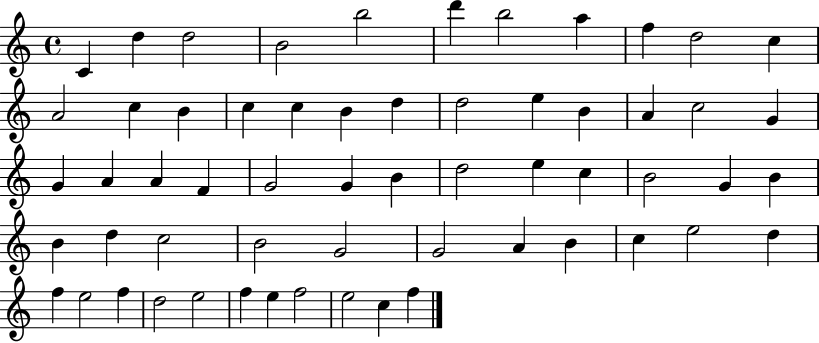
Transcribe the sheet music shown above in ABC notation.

X:1
T:
M:C
L:1/8
K:C
C2 d2 d4 | B4 b4 | d'2 b4 a2 | f2 d4 c2 |
A4 c2 B2 | c2 c2 B2 d2 | d4 e2 B2 | A2 c4 G2 |
G2 A2 A2 F2 | G4 G2 B2 | d4 e2 c2 | B4 G2 B2 |
B2 d2 c4 | B4 G4 | G4 A2 B2 | c2 e4 d2 |
f2 e4 f2 | d4 e4 | f2 e2 f4 | e4 c2 f2 |]